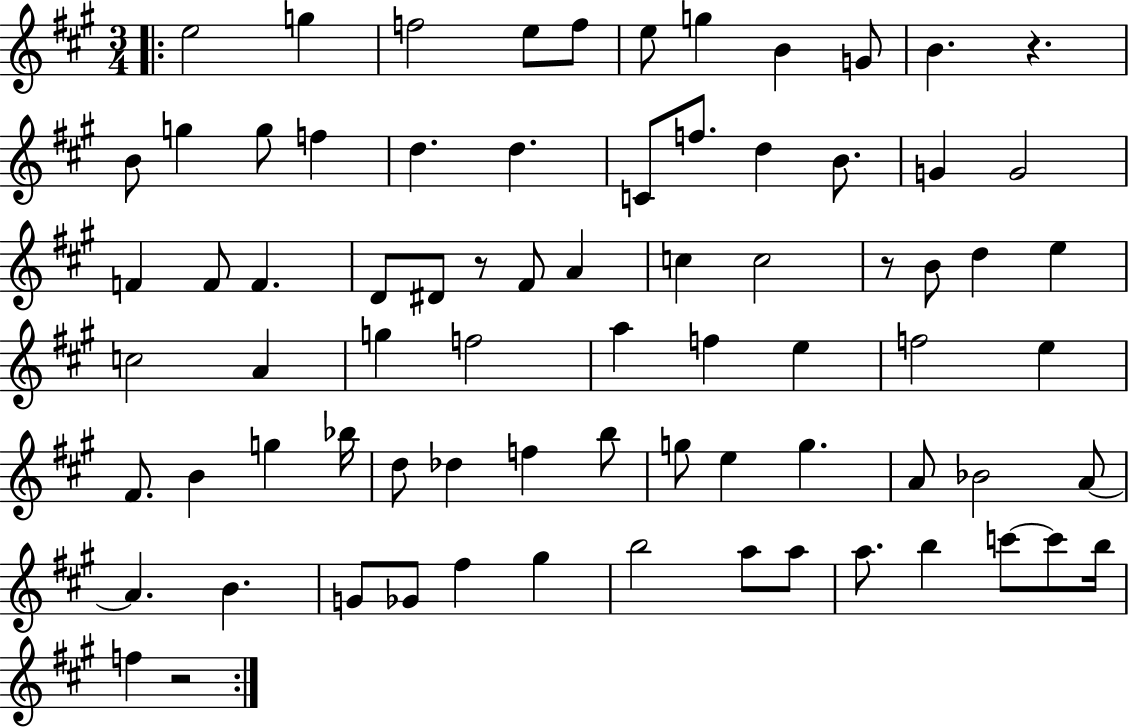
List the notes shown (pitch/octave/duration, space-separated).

E5/h G5/q F5/h E5/e F5/e E5/e G5/q B4/q G4/e B4/q. R/q. B4/e G5/q G5/e F5/q D5/q. D5/q. C4/e F5/e. D5/q B4/e. G4/q G4/h F4/q F4/e F4/q. D4/e D#4/e R/e F#4/e A4/q C5/q C5/h R/e B4/e D5/q E5/q C5/h A4/q G5/q F5/h A5/q F5/q E5/q F5/h E5/q F#4/e. B4/q G5/q Bb5/s D5/e Db5/q F5/q B5/e G5/e E5/q G5/q. A4/e Bb4/h A4/e A4/q. B4/q. G4/e Gb4/e F#5/q G#5/q B5/h A5/e A5/e A5/e. B5/q C6/e C6/e B5/s F5/q R/h